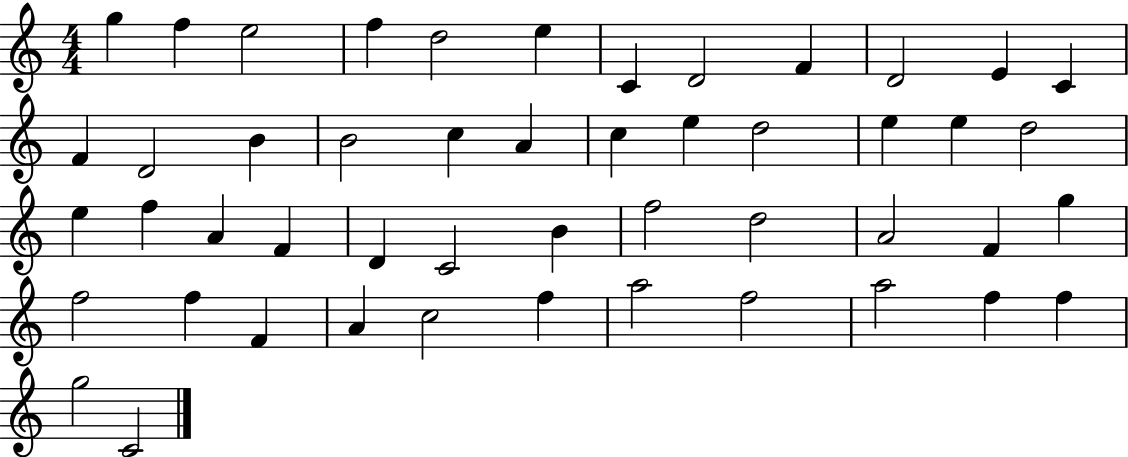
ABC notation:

X:1
T:
M:4/4
L:1/8
K:C
g2 f2 e4 | f2 d4 e2 | C2 D4 F2 | D4 E2 C2 |
F2 D4 B2 | B4 c2 A2 | c2 e2 d4 | e2 e2 d4 |
e2 f2 A2 F2 | D2 C4 B2 | f4 d4 | A4 F2 g2 |
f4 f2 F2 | A2 c4 f2 | a4 f4 | a4 f2 f2 |
g4 C4 |]